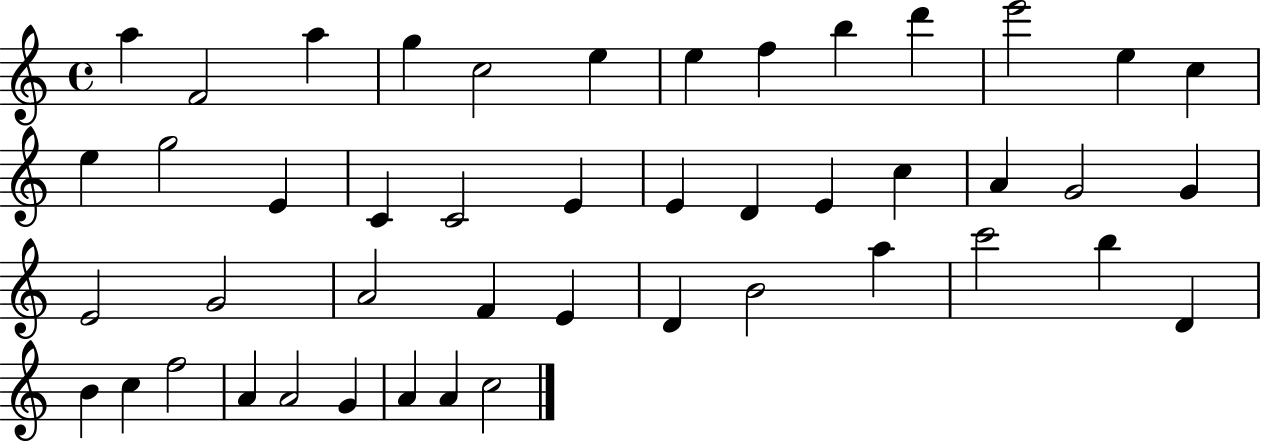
A5/q F4/h A5/q G5/q C5/h E5/q E5/q F5/q B5/q D6/q E6/h E5/q C5/q E5/q G5/h E4/q C4/q C4/h E4/q E4/q D4/q E4/q C5/q A4/q G4/h G4/q E4/h G4/h A4/h F4/q E4/q D4/q B4/h A5/q C6/h B5/q D4/q B4/q C5/q F5/h A4/q A4/h G4/q A4/q A4/q C5/h